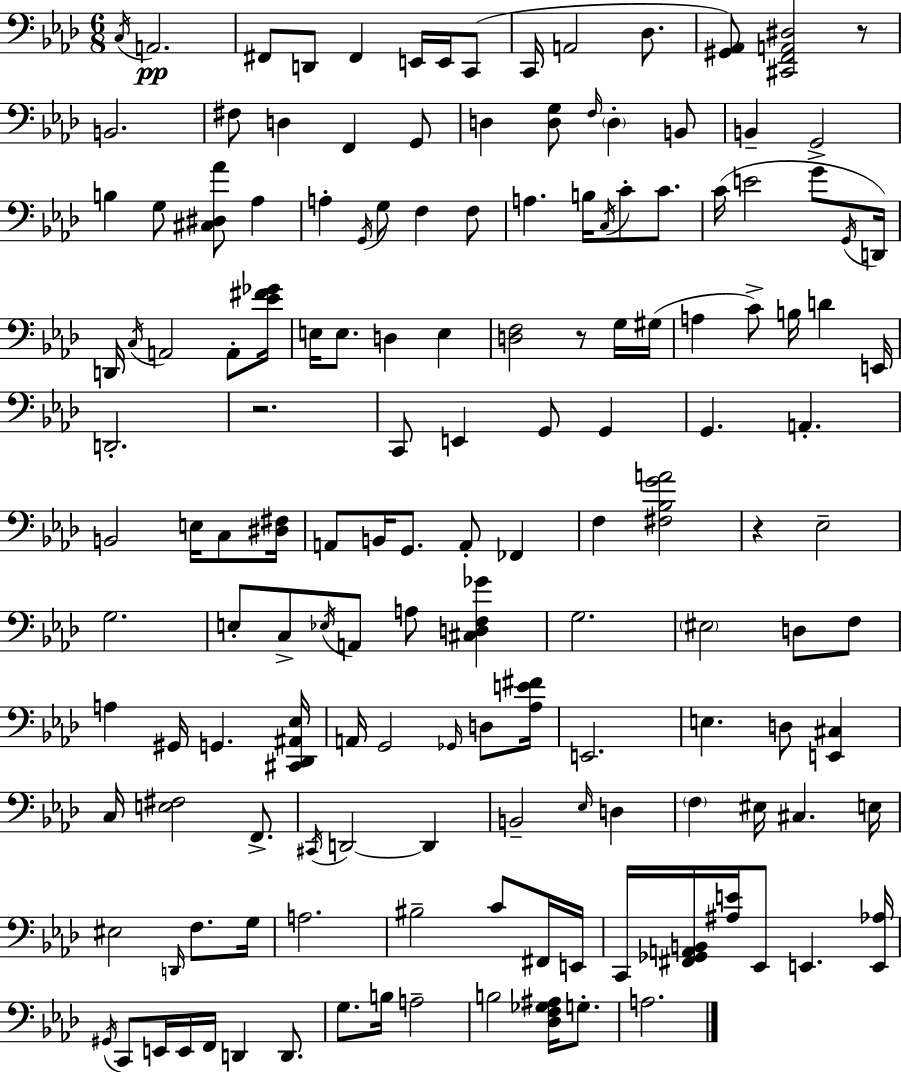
{C3/s} A2/h. F#2/e D2/e F#2/q E2/s E2/s C2/e C2/s A2/h Db3/e. [G#2,Ab2]/e [C#2,F2,A2,D#3]/h R/e B2/h. F#3/e D3/q F2/q G2/e D3/q [D3,G3]/e {F3/s} D3/q B2/e B2/q G2/h B3/q G3/e [C#3,D#3,Ab4]/e Ab3/q A3/q {G2/s} G3/e F3/q F3/e A3/q. B3/s {C3/s} C4/e C4/e. C4/s E4/h G4/e {G2/s} D2/s D2/s {C3/s} A2/h A2/e [Eb4,F#4,Gb4]/s E3/s E3/e. D3/q E3/q [D3,F3]/h R/e G3/s G#3/s A3/q C4/e B3/s D4/q E2/s D2/h. R/h. C2/e E2/q G2/e G2/q G2/q. A2/q. B2/h E3/s C3/e [D#3,F#3]/s A2/e B2/s G2/e. A2/e Fb2/q F3/q [F#3,Bb3,G4,A4]/h R/q Eb3/h G3/h. E3/e C3/e {Eb3/s} A2/e A3/e [C#3,D3,F3,Gb4]/q G3/h. E#3/h D3/e F3/e A3/q G#2/s G2/q. [C#2,Db2,A#2,Eb3]/s A2/s G2/h {Gb2/s} D3/e [Ab3,E4,F#4]/s E2/h. E3/q. D3/e [E2,C#3]/q C3/s [E3,F#3]/h F2/e. {C#2/s} D2/h D2/q B2/h {Eb3/s} D3/q F3/q E#3/s C#3/q. E3/s E#3/h {D2/s} F3/e. G3/s A3/h. B#3/h C4/e F#2/s E2/s C2/s [F#2,Gb2,A2,B2]/s [A#3,E4]/s Eb2/e E2/q. [E2,Ab3]/s {G#2/s} C2/e E2/s E2/s F2/s D2/q D2/e. G3/e. B3/s A3/h B3/h [Db3,F3,Gb3,A#3]/s G3/e. A3/h.